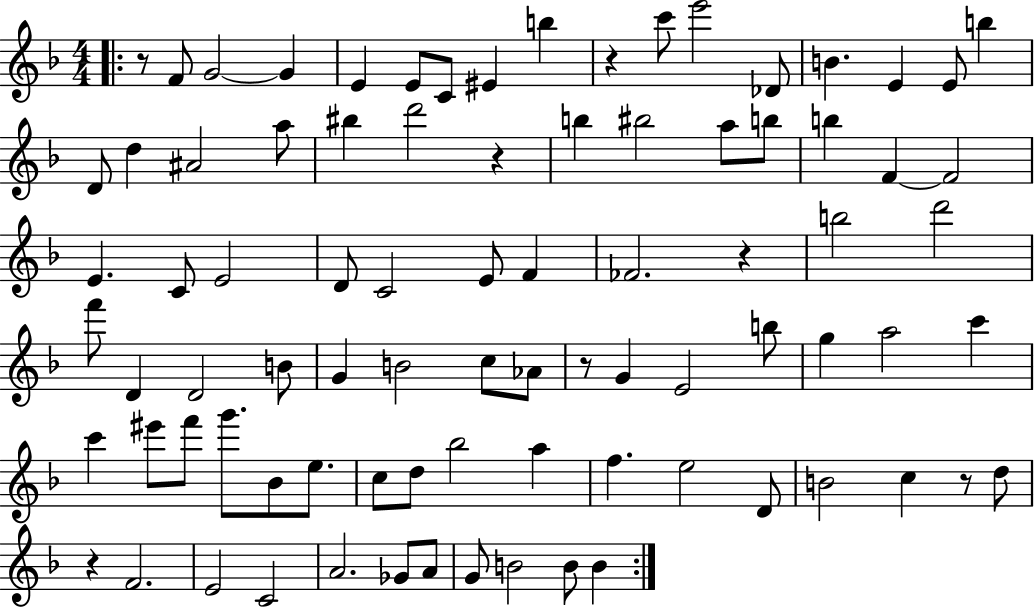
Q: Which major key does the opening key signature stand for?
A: F major